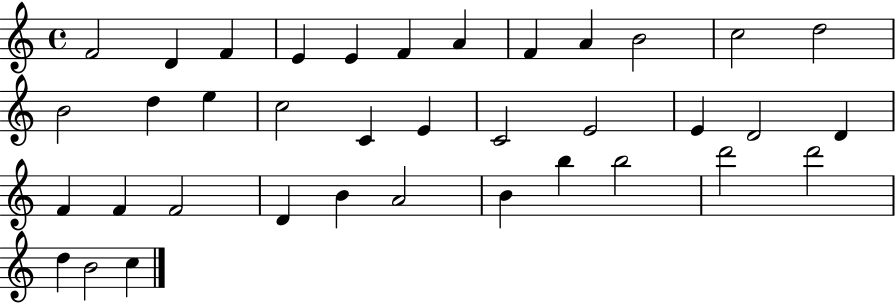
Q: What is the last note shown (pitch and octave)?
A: C5